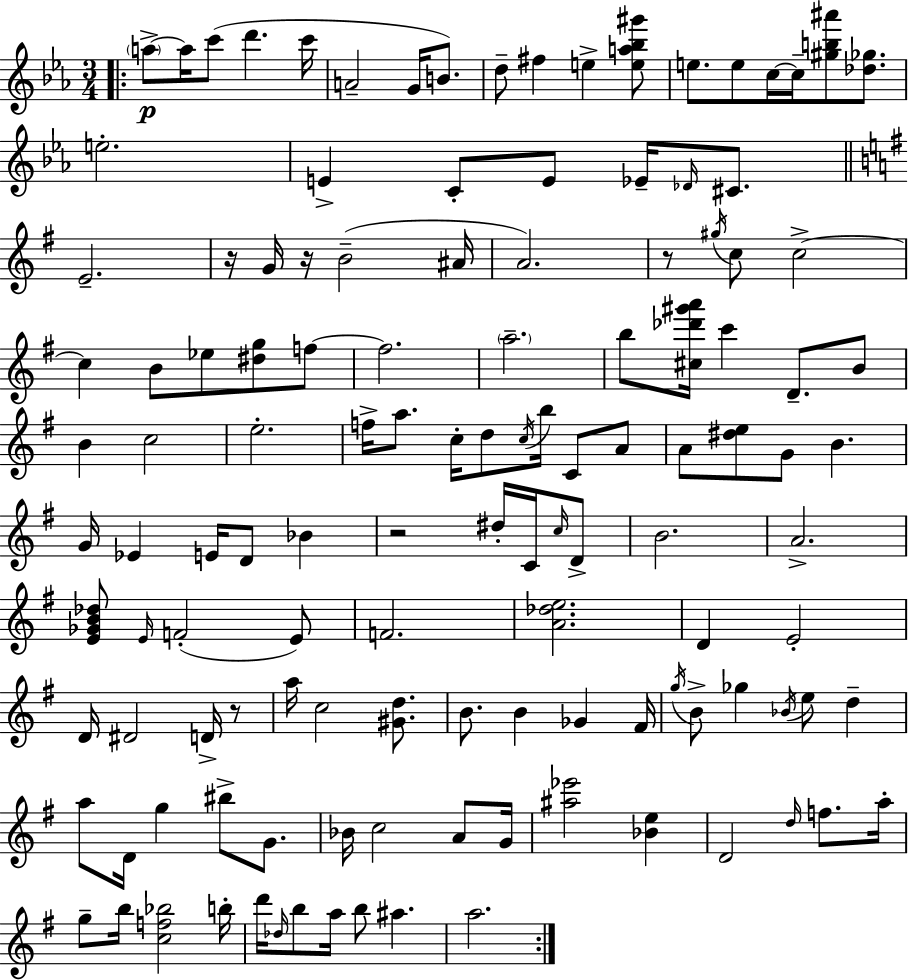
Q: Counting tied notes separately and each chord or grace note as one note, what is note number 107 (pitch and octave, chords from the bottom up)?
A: D4